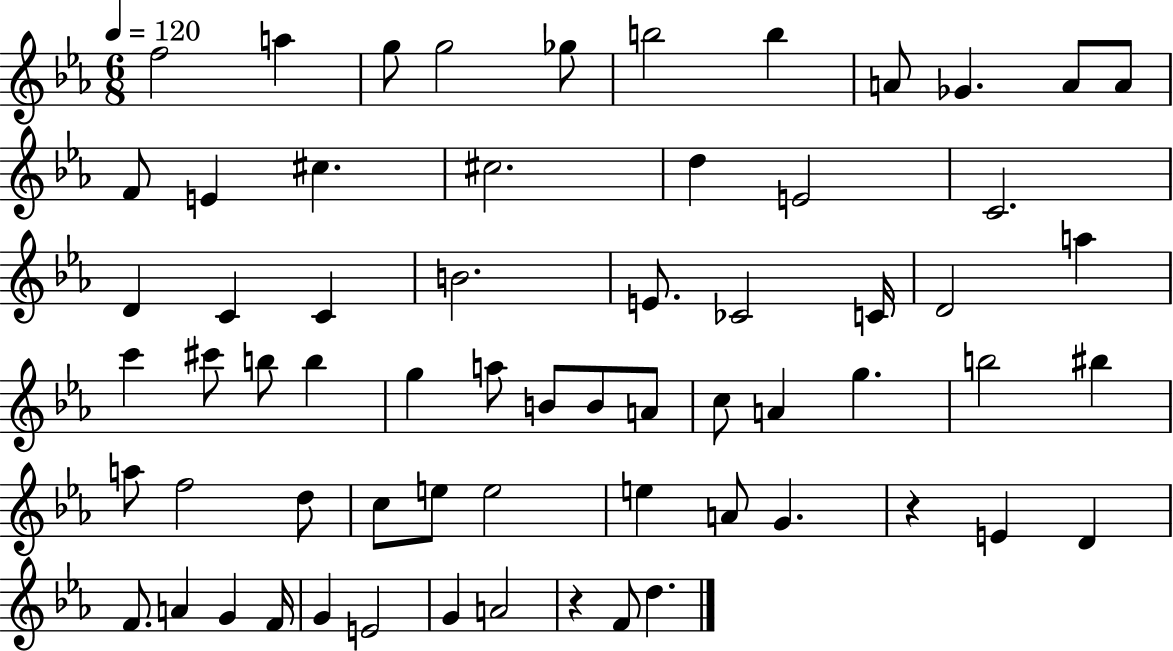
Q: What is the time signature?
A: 6/8